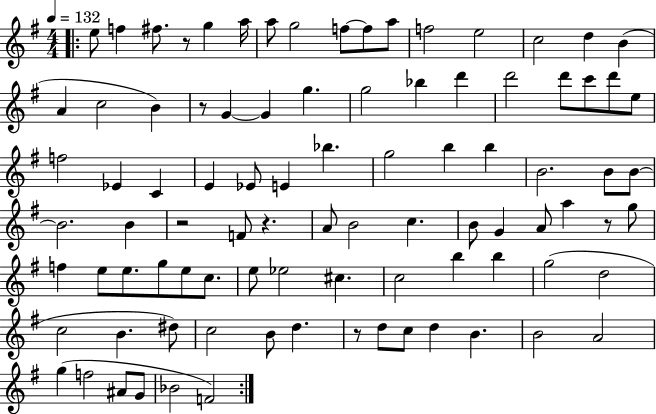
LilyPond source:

{
  \clef treble
  \numericTimeSignature
  \time 4/4
  \key g \major
  \tempo 4 = 132
  \repeat volta 2 { \bar ".|:" e''8 f''4 fis''8. r8 g''4 a''16 | a''8 g''2 f''8~ f''8 a''8 | f''2 e''2 | c''2 d''4 b'4( | \break a'4 c''2 b'4) | r8 g'4~ g'4 g''4. | g''2 bes''4 d'''4 | d'''2 d'''8 c'''8 d'''8 e''8 | \break f''2 ees'4 c'4 | e'4 ees'8 e'4 bes''4. | g''2 b''4 b''4 | b'2. b'8 b'8~ | \break b'2. b'4 | r2 f'8 r4. | a'8 b'2 c''4. | b'8 g'4 a'8 a''4 r8 g''8 | \break f''4 e''8 e''8. g''8 e''8 c''8. | e''8 ees''2 cis''4. | c''2 b''4 b''4 | g''2( d''2 | \break c''2 b'4. dis''8) | c''2 b'8 d''4. | r8 d''8 c''8 d''4 b'4. | b'2 a'2 | \break g''4( f''2 ais'8 g'8 | bes'2 f'2) | }
}